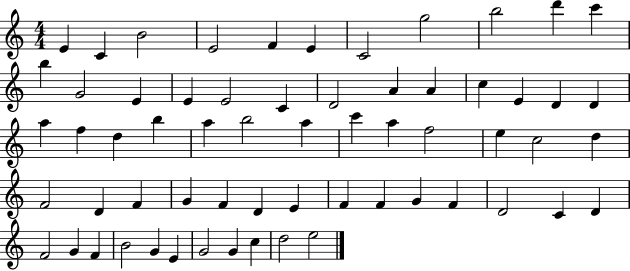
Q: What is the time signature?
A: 4/4